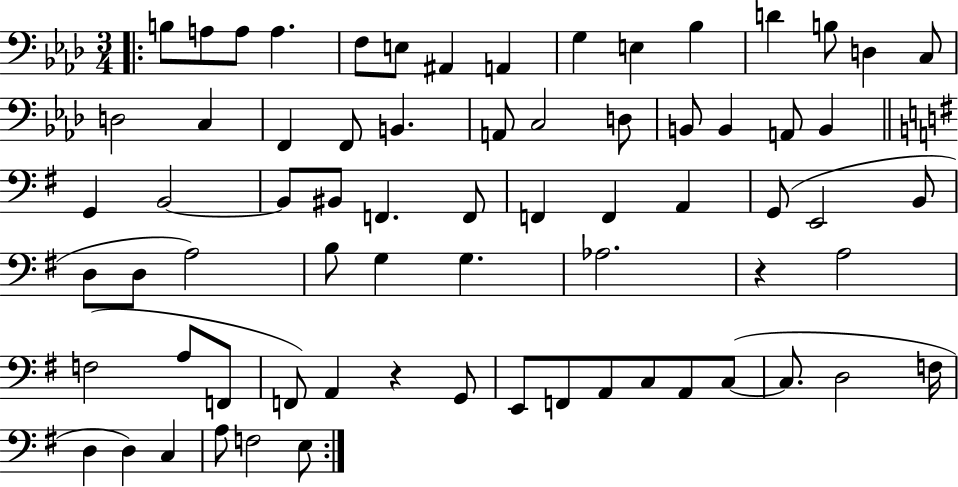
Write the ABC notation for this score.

X:1
T:
M:3/4
L:1/8
K:Ab clef=bass
|: =B, =A, =A, =A,3 | F, =E, ^A,,2 =A,,2 | G,2 =E,2 B,2 | =D2 =B, =D,2 C, |
=D,4 C,2 | F,,2 F,, =B,,3 | =A,, C,4 =D, | =B,, =B,,2 =A,, =B,,2 ||
K:Em clef=bass
G,,2 B,,4- | B,, ^B,, =F,,3 =F,, | =F,,2 =F,,2 A,,2 | (G,, E,,4 B,, |
D, D, A,4) | B, G,2 G,3 | _A,6 | z2 A,4 |
(=F,4 A, =F,, | =F,,) A,,2 z2 G,, | E,, =F,, A,, C, A,, (C,- | C,3/2 D,4 =F,/2 |
D,2 D,2) C,2 | A, =F,4 E, :|